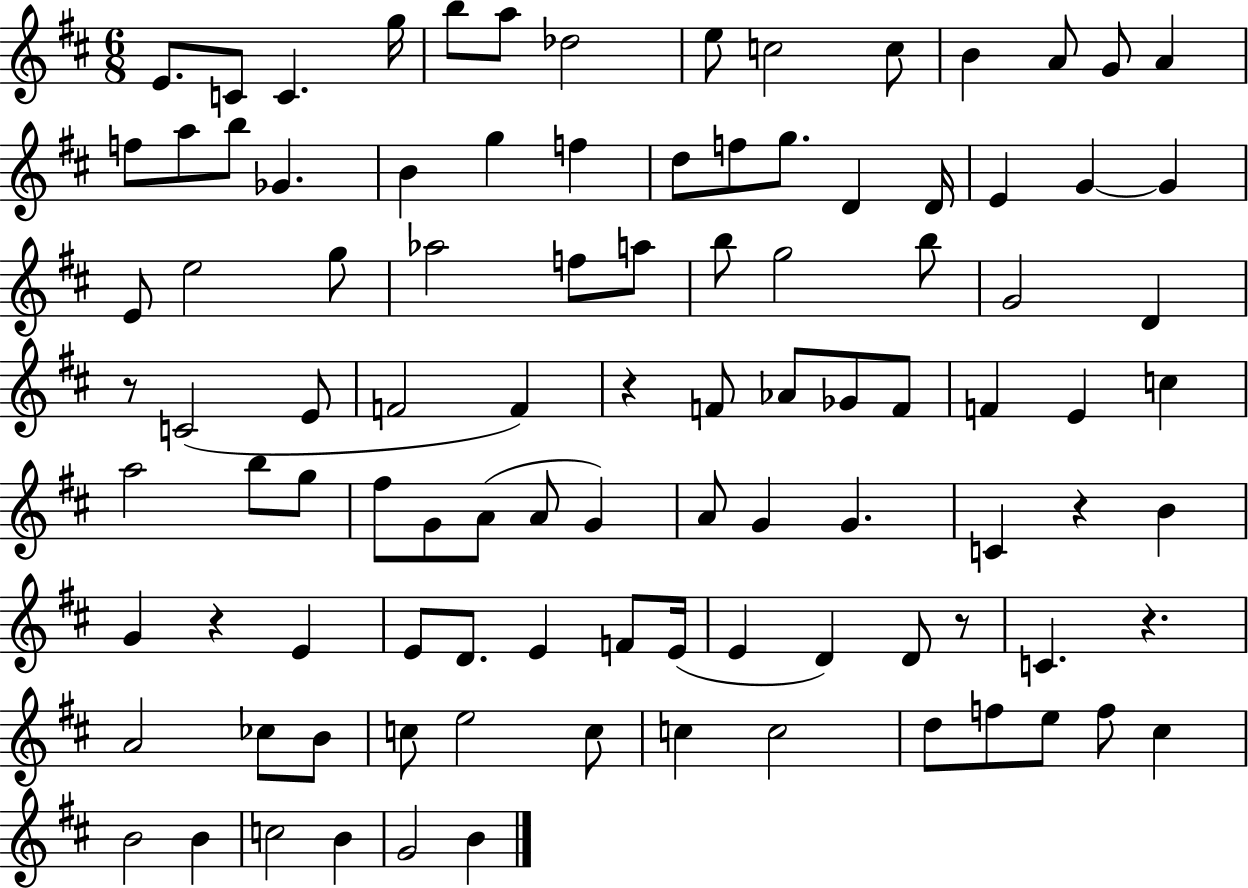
X:1
T:
M:6/8
L:1/8
K:D
E3/2 =C =C3 g/2 | b a _d4 | e =c4 =c | B2 A G A2 |
=f a b _G3 | B2 g2 =f2 | d =f g3/2 D2 D/2 | E2 G2- G2 |
E e4 g | _a4 =f =a | b g4 b | G4 D2 |
z (=C4 E | =F4 =F2) | z2 =F _A _G =F | =F2 E2 =c2 |
a4 b g | f G (A A G2) | A G2 G3 | =C2 z2 B2 |
G2 z2 E2 | E D3/2 E2 =F (E/2 | E2 D2) D z | =C3 z3 |
A4 _c B | =c e4 =c | =c2 =c4 | d =f e =f c2 |
B4 B2 | =c4 B2 | G4 B2 |]